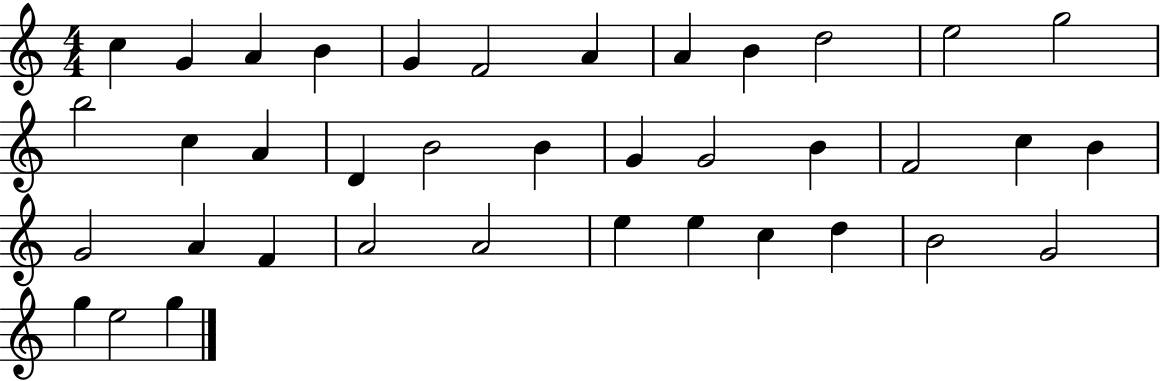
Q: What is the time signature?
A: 4/4